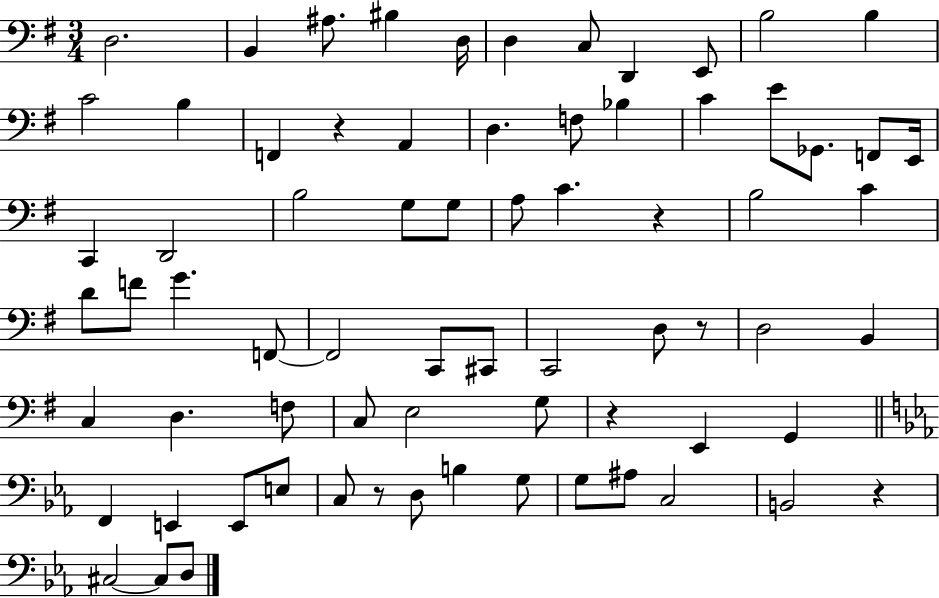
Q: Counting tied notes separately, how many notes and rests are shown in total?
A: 72